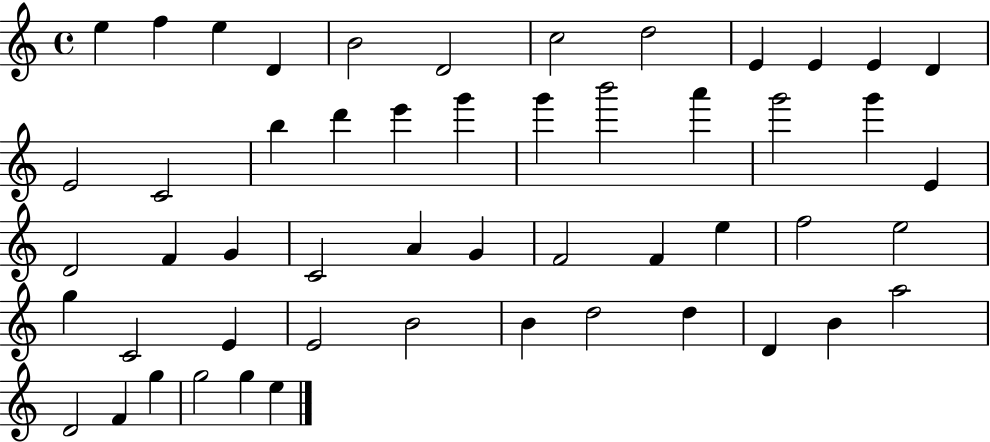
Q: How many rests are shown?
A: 0